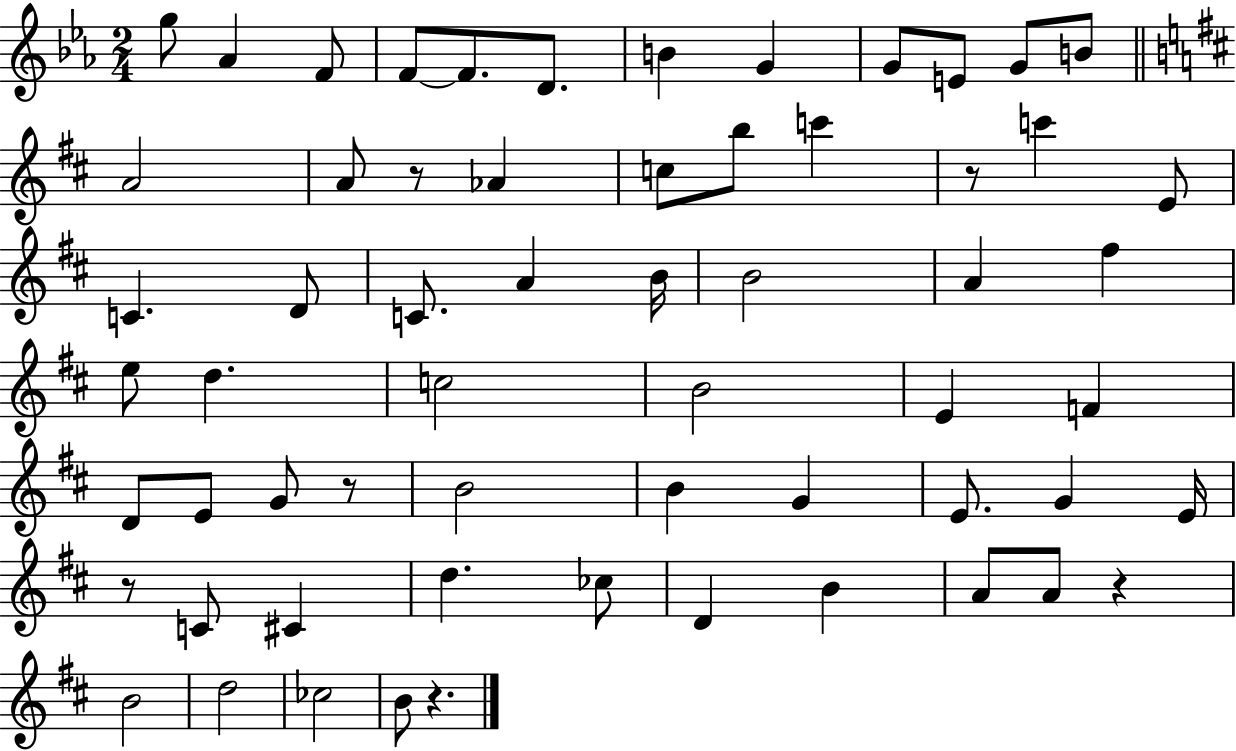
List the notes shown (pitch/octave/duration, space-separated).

G5/e Ab4/q F4/e F4/e F4/e. D4/e. B4/q G4/q G4/e E4/e G4/e B4/e A4/h A4/e R/e Ab4/q C5/e B5/e C6/q R/e C6/q E4/e C4/q. D4/e C4/e. A4/q B4/s B4/h A4/q F#5/q E5/e D5/q. C5/h B4/h E4/q F4/q D4/e E4/e G4/e R/e B4/h B4/q G4/q E4/e. G4/q E4/s R/e C4/e C#4/q D5/q. Cb5/e D4/q B4/q A4/e A4/e R/q B4/h D5/h Cb5/h B4/e R/q.